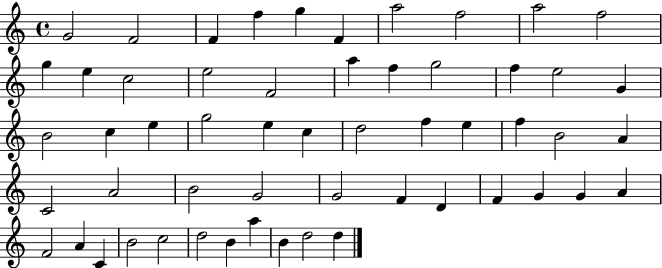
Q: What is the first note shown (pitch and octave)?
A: G4